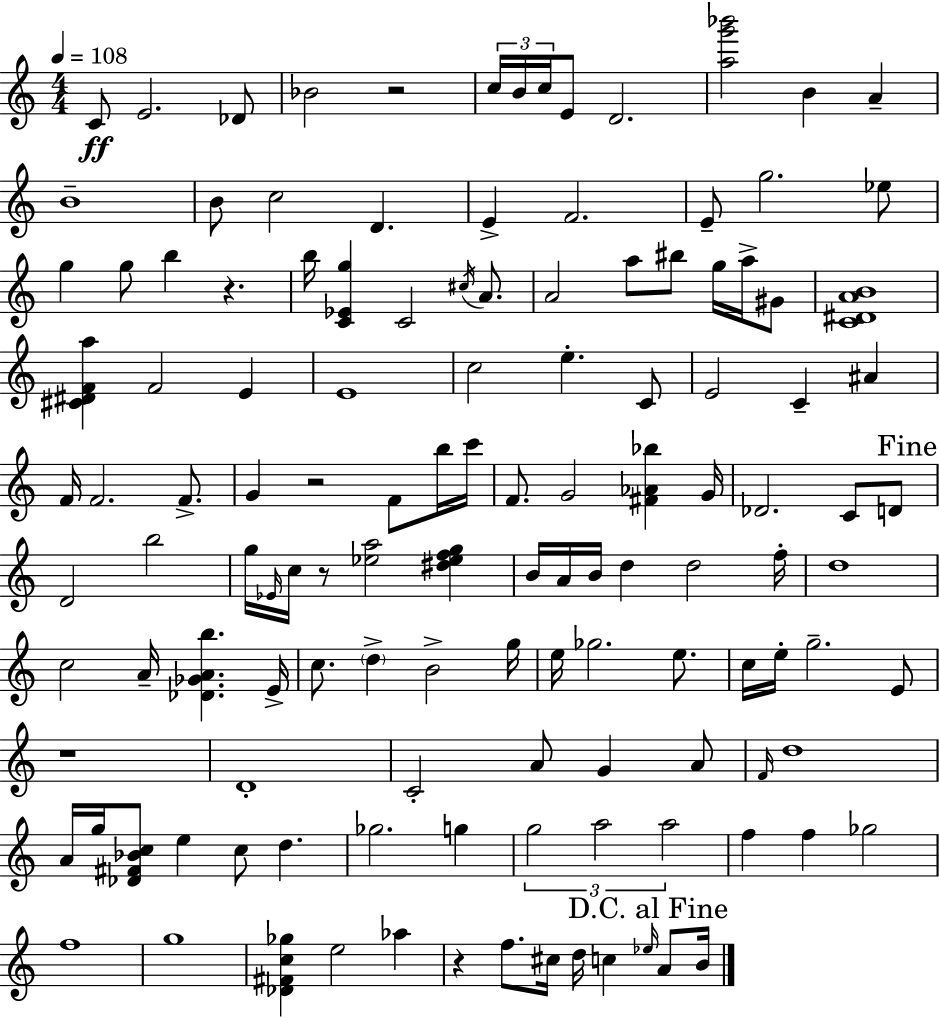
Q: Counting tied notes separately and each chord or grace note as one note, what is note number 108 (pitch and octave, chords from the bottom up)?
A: F5